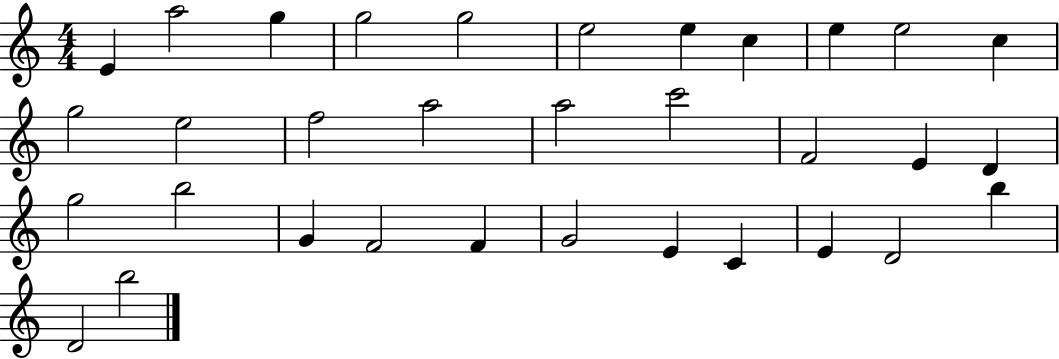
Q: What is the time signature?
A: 4/4